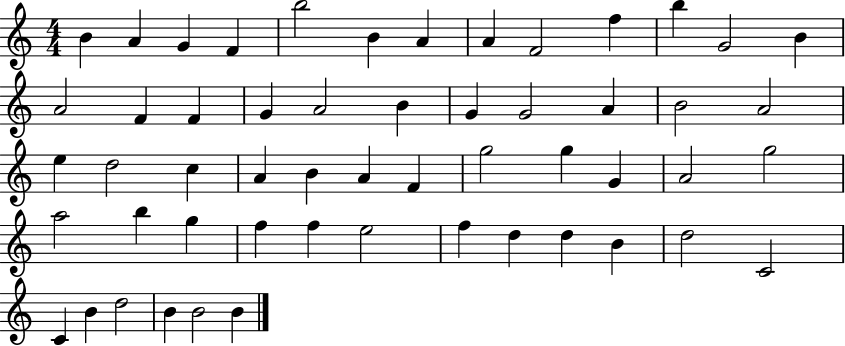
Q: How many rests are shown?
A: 0